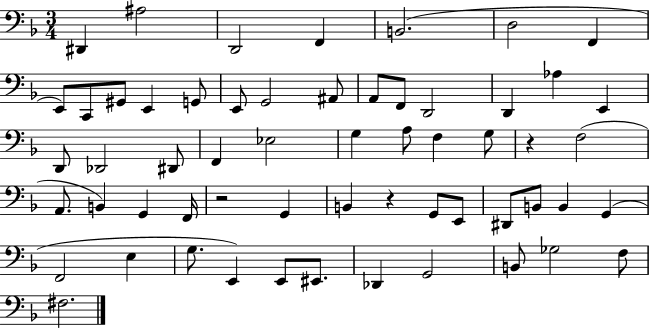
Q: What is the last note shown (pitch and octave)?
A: F#3